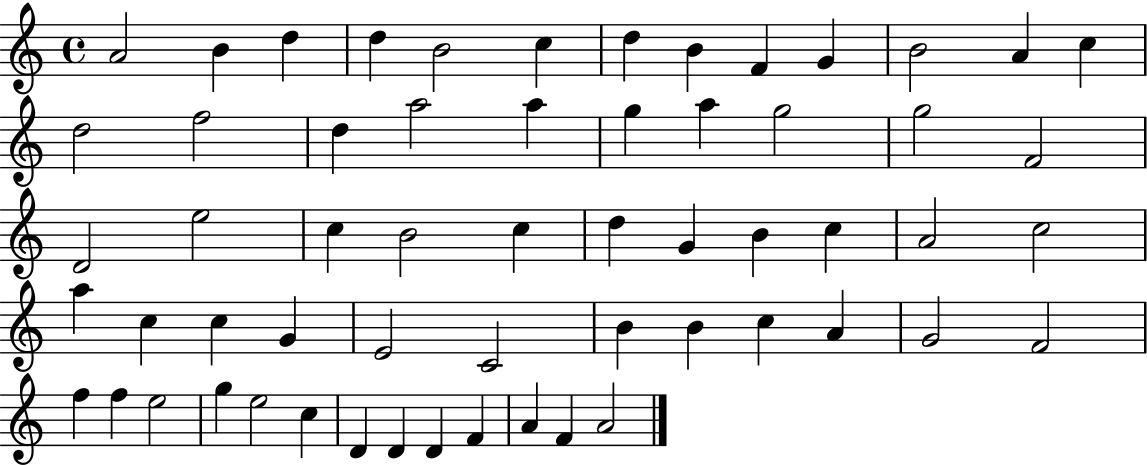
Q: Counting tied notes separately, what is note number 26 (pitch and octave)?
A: C5